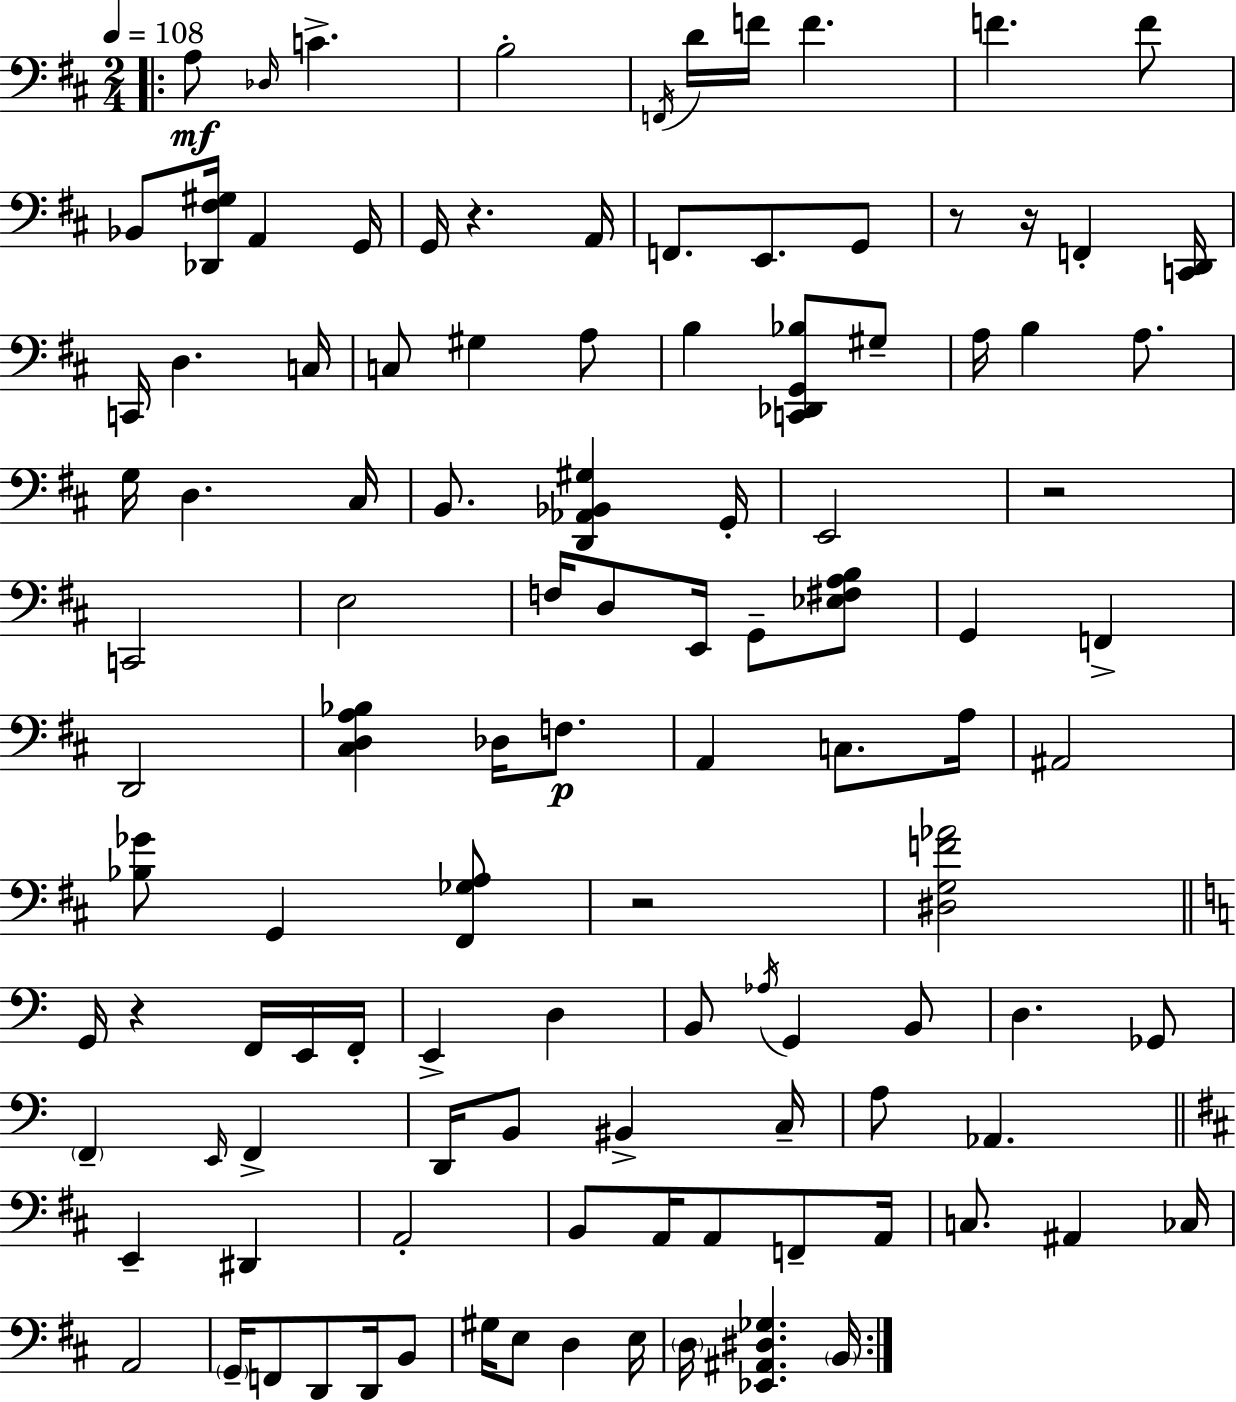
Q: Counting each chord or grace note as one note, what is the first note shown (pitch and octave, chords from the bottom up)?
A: A3